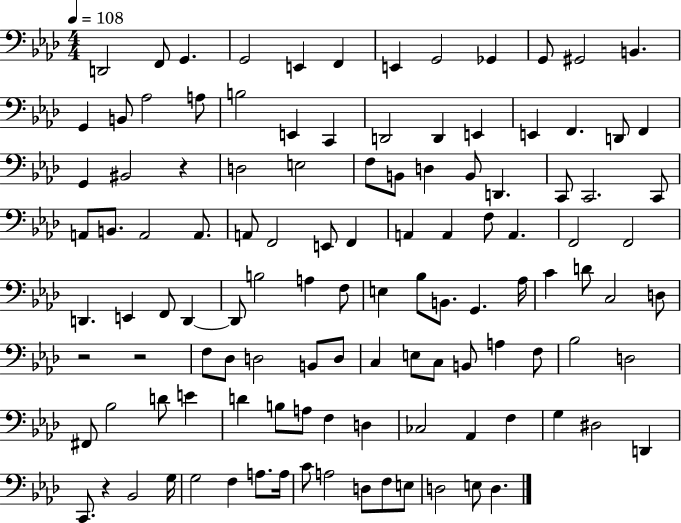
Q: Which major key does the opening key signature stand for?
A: Ab major